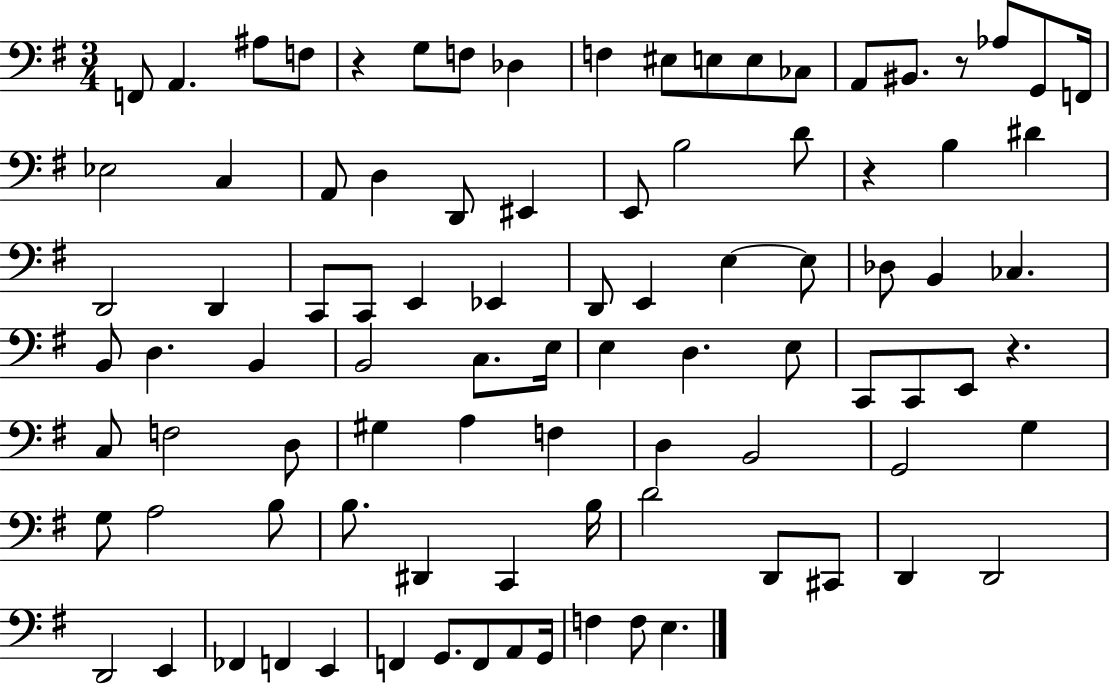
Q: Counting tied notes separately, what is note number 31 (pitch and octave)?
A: C2